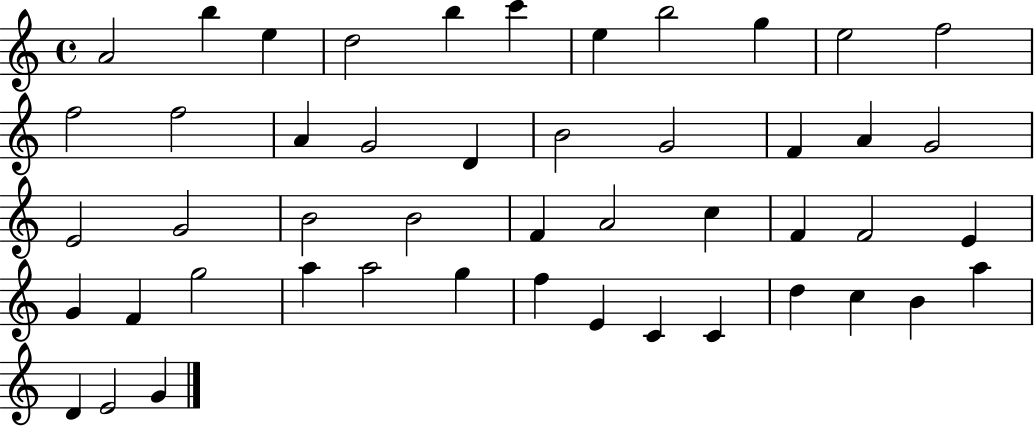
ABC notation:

X:1
T:
M:C
L:1/8
K:C
A4 b2 e2 | d4 b2 c'2 | e2 b4 g2 | e4 f4 |
f4 f4 | A2 G4 D2 | B4 G4 | F2 A2 G4 |
E4 G4 | B4 B4 | F2 A4 c2 | F2 F4 E2 |
G2 F2 g4 | a2 a4 g2 | f2 E2 C2 C2 | d2 c2 B2 a2 |
D2 E4 G2 |]